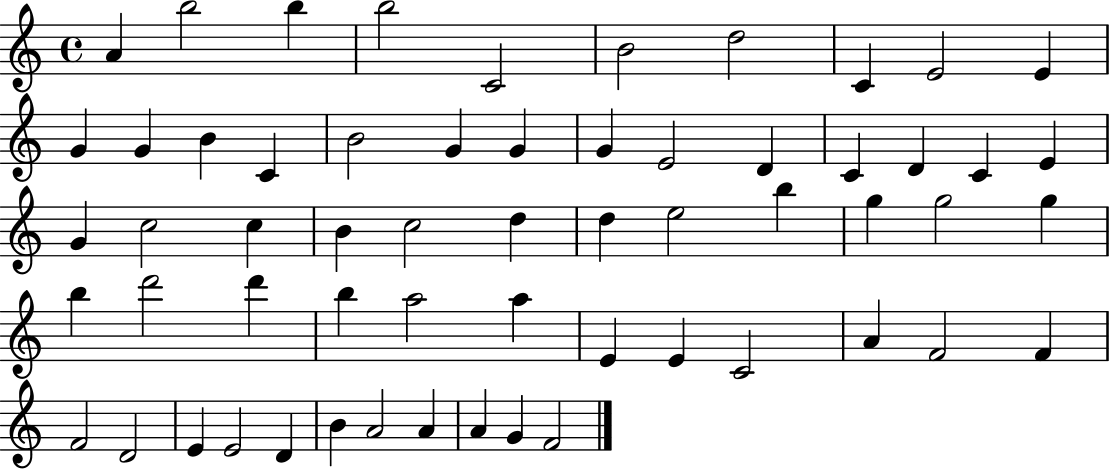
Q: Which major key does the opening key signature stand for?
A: C major